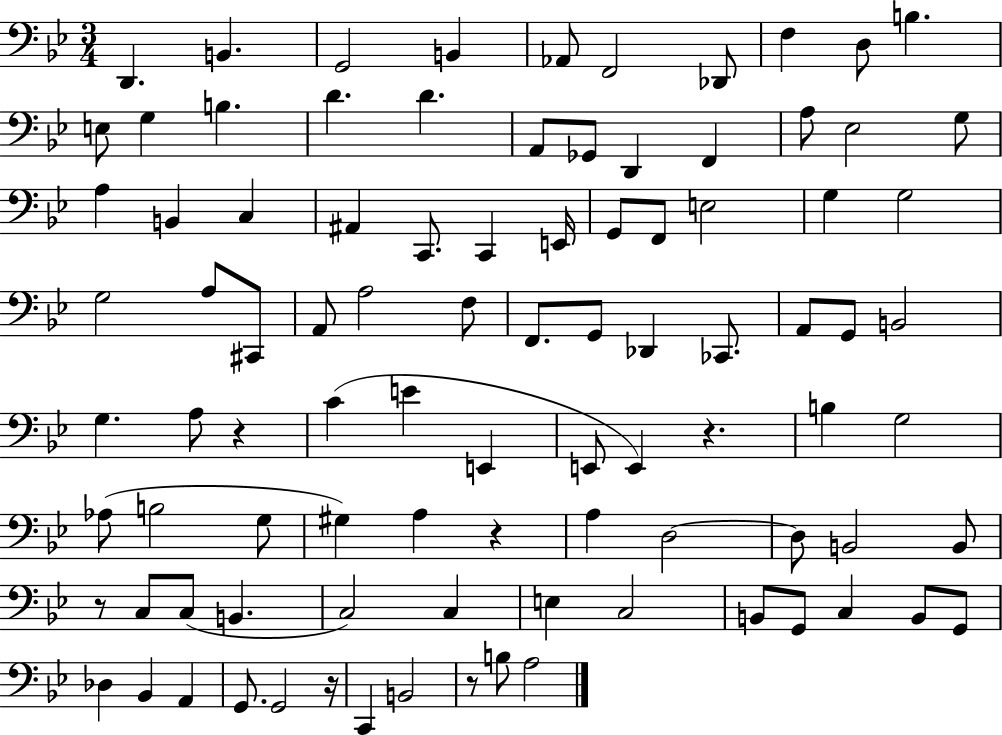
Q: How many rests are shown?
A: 6